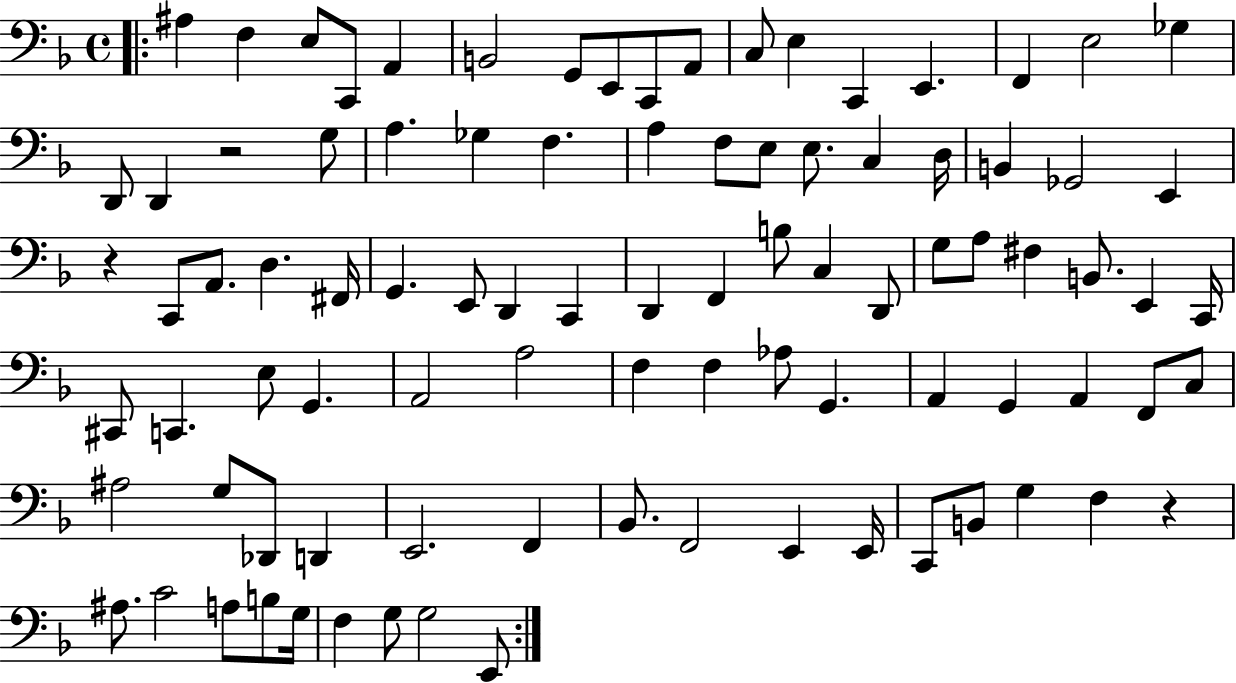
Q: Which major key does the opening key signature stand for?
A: F major